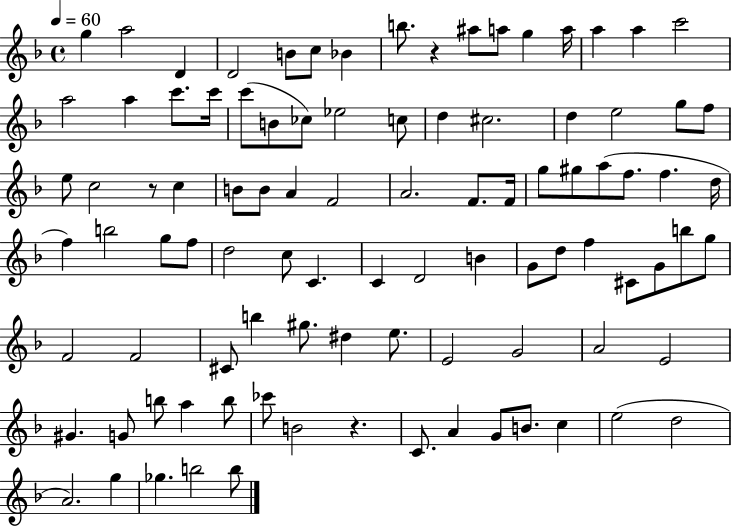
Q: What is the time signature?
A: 4/4